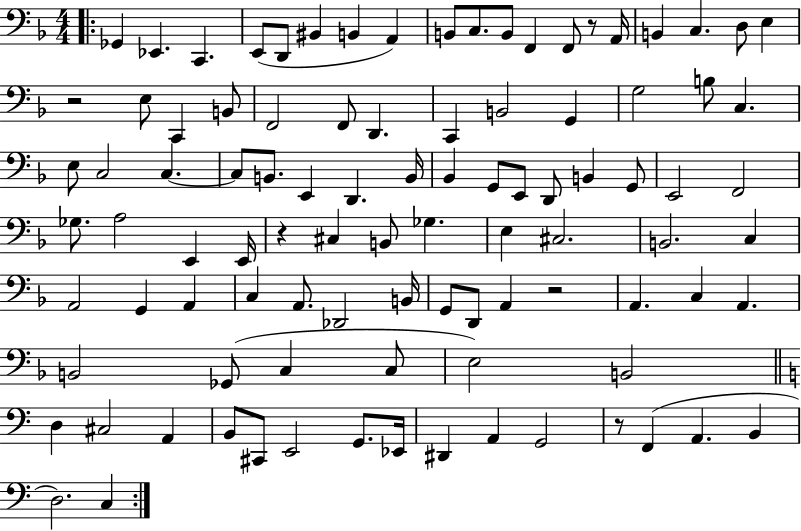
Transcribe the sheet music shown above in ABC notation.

X:1
T:
M:4/4
L:1/8
K:F clef=bass
|: _G,,2 _E,,3 C,,3 | (E,, D,, ^B,,2 =B,,2 A,,2) | =B,, C,3/2 =B,, F,,2 F,, z A,,/2 | =B,,2 C,3 D, E,2 |
z4 E, C,,2 =B,, | F,,4 F,, D,,3 | C,,2 =B,,4 G,,2 | G,4 =B, C,3 |
E, C,4 C,3- | C, =B,,3/2 E,,2 D,,3 =B,,/2 | B,,2 G,, E,, D,, =B,,2 G,, | E,,4 F,,4 |
_G,3/2 A,4 E,,2 E,,/2 | z2 ^C,2 =B,, _G,3 | E,2 ^C,6 | =B,,6 C,2 |
A,,4 G,,2 A,,2 | C,2 A,,3/2 _D,,4 =B,,/2 | G,, D,, A,,2 z4 | A,,3 C,2 A,,3 |
=B,,4 (_G,, C,2 C, | E,4) =B,,4 ||
K:Am clef=bass
D,2 ^C,4 A,,2 | B,, ^C,, E,,4 G,,3/2 _E,,/2 | ^D,,2 A,,2 G,,4 | z (F,,2 A,,3 B,,2 |
D,6) C,2 :|